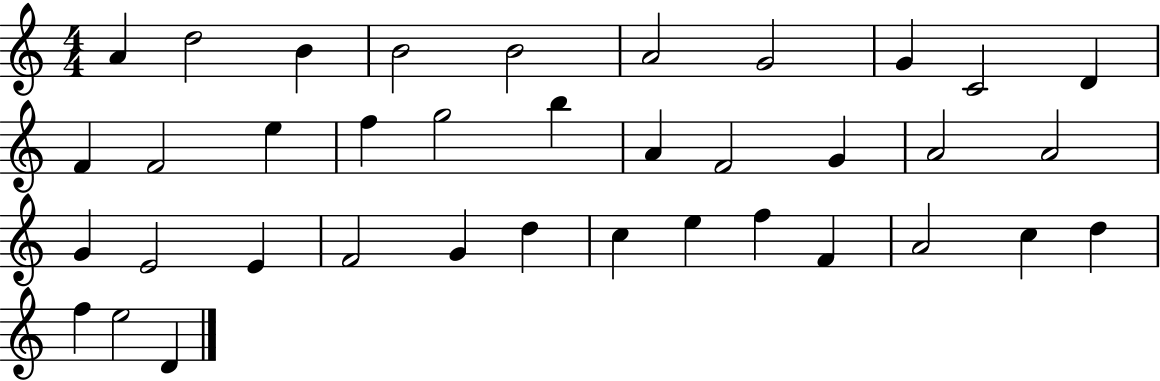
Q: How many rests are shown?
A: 0